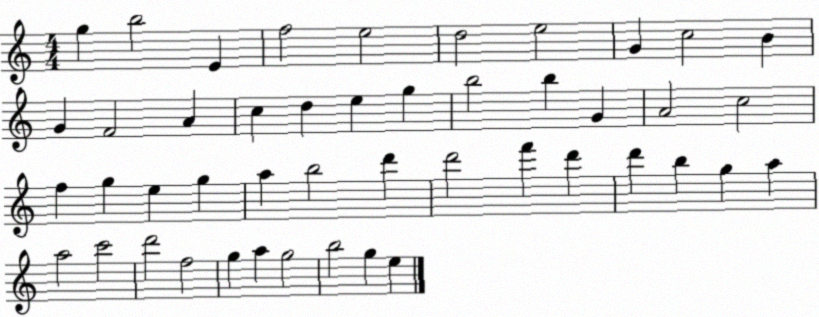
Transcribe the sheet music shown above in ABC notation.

X:1
T:
M:4/4
L:1/8
K:C
g2 b4 E2 | f4 e4 | d4 e4 | G2 c4 B2 |
G2 F4 A2 | c2 d2 e2 g2 | b4 b2 G2 | A4 c4 |
f2 g2 e2 g2 | a2 b4 d'2 | d'4 f'2 d'2 | d'2 b2 g2 a2 |
a4 c'4 | d'4 f4 | g2 a2 g4 | b4 g2 e2 |]